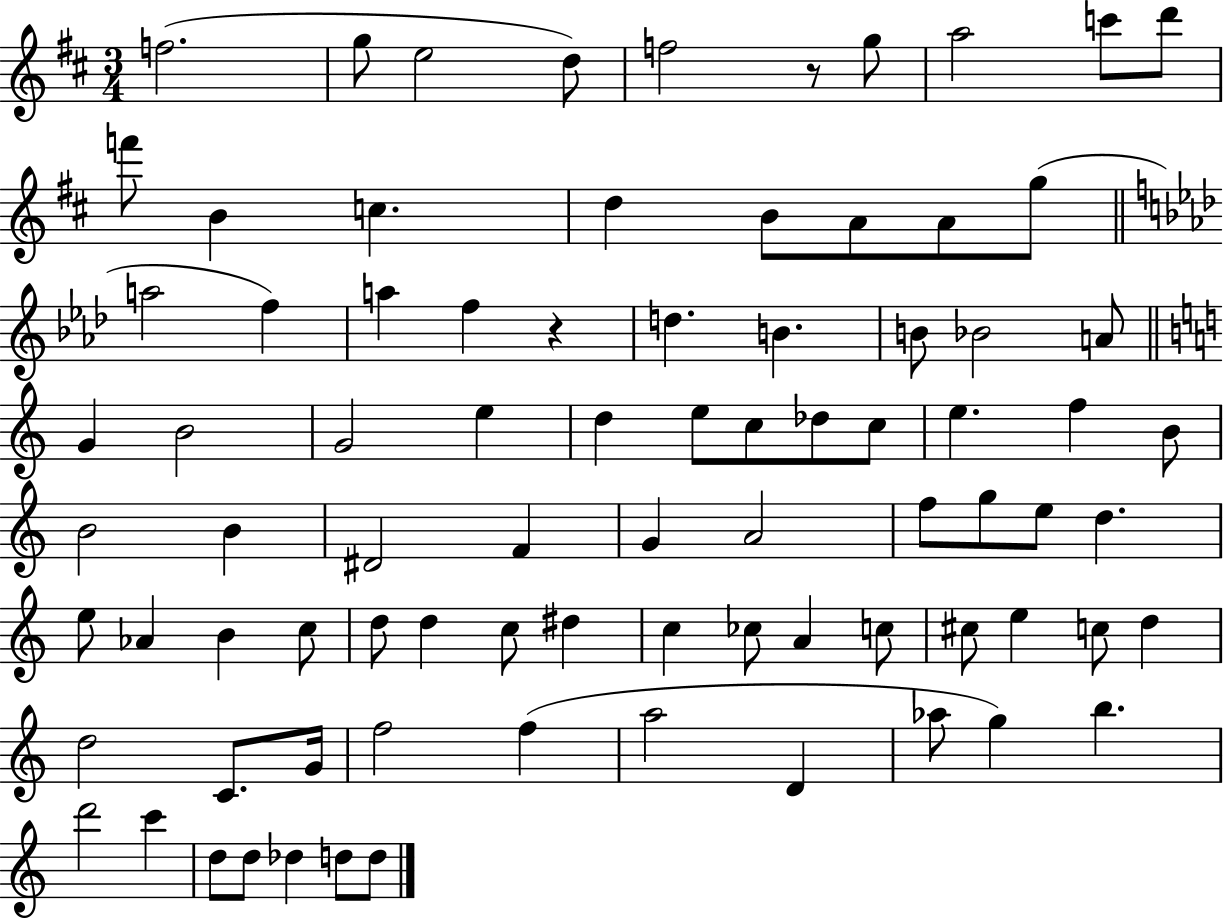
{
  \clef treble
  \numericTimeSignature
  \time 3/4
  \key d \major
  f''2.( | g''8 e''2 d''8) | f''2 r8 g''8 | a''2 c'''8 d'''8 | \break f'''8 b'4 c''4. | d''4 b'8 a'8 a'8 g''8( | \bar "||" \break \key f \minor a''2 f''4) | a''4 f''4 r4 | d''4. b'4. | b'8 bes'2 a'8 | \break \bar "||" \break \key c \major g'4 b'2 | g'2 e''4 | d''4 e''8 c''8 des''8 c''8 | e''4. f''4 b'8 | \break b'2 b'4 | dis'2 f'4 | g'4 a'2 | f''8 g''8 e''8 d''4. | \break e''8 aes'4 b'4 c''8 | d''8 d''4 c''8 dis''4 | c''4 ces''8 a'4 c''8 | cis''8 e''4 c''8 d''4 | \break d''2 c'8. g'16 | f''2 f''4( | a''2 d'4 | aes''8 g''4) b''4. | \break d'''2 c'''4 | d''8 d''8 des''4 d''8 d''8 | \bar "|."
}